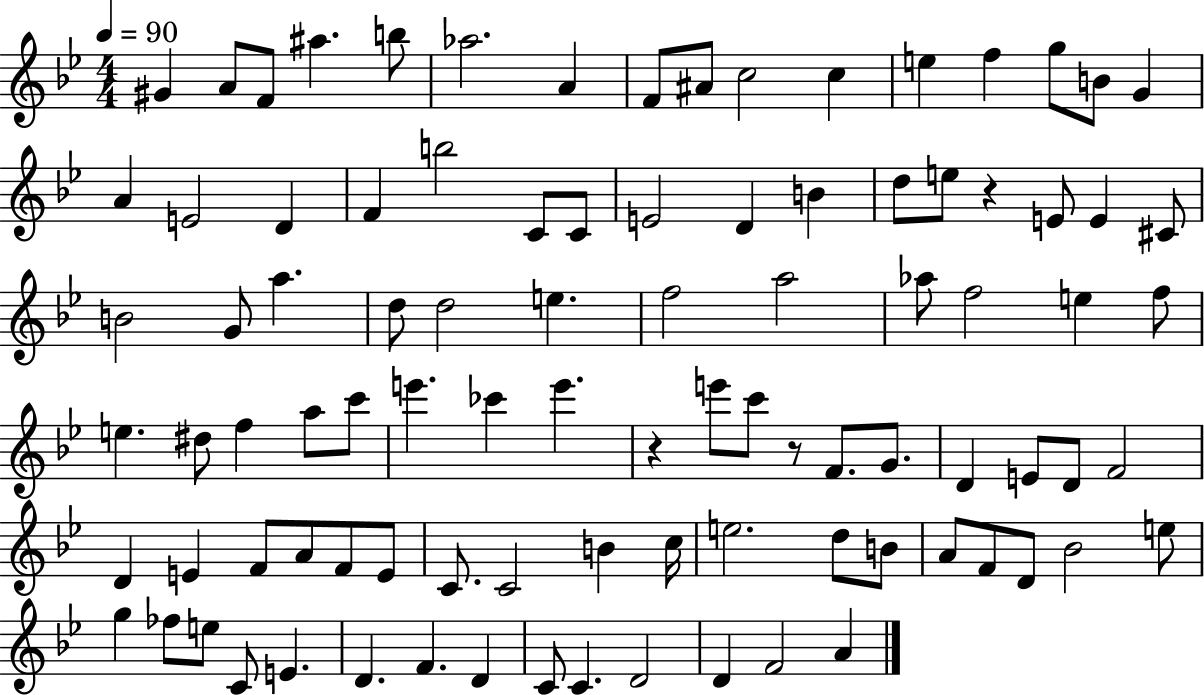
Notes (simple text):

G#4/q A4/e F4/e A#5/q. B5/e Ab5/h. A4/q F4/e A#4/e C5/h C5/q E5/q F5/q G5/e B4/e G4/q A4/q E4/h D4/q F4/q B5/h C4/e C4/e E4/h D4/q B4/q D5/e E5/e R/q E4/e E4/q C#4/e B4/h G4/e A5/q. D5/e D5/h E5/q. F5/h A5/h Ab5/e F5/h E5/q F5/e E5/q. D#5/e F5/q A5/e C6/e E6/q. Cb6/q E6/q. R/q E6/e C6/e R/e F4/e. G4/e. D4/q E4/e D4/e F4/h D4/q E4/q F4/e A4/e F4/e E4/e C4/e. C4/h B4/q C5/s E5/h. D5/e B4/e A4/e F4/e D4/e Bb4/h E5/e G5/q Fb5/e E5/e C4/e E4/q. D4/q. F4/q. D4/q C4/e C4/q. D4/h D4/q F4/h A4/q